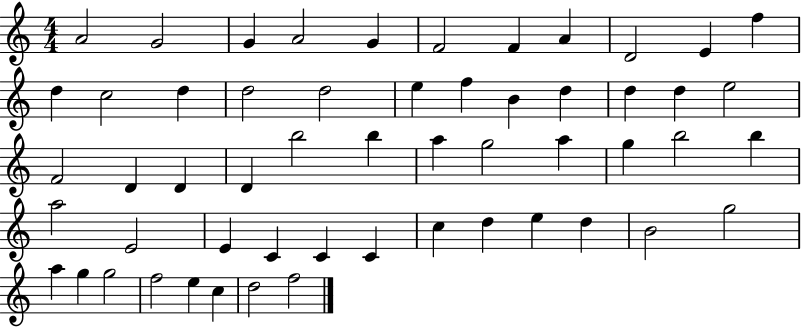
A4/h G4/h G4/q A4/h G4/q F4/h F4/q A4/q D4/h E4/q F5/q D5/q C5/h D5/q D5/h D5/h E5/q F5/q B4/q D5/q D5/q D5/q E5/h F4/h D4/q D4/q D4/q B5/h B5/q A5/q G5/h A5/q G5/q B5/h B5/q A5/h E4/h E4/q C4/q C4/q C4/q C5/q D5/q E5/q D5/q B4/h G5/h A5/q G5/q G5/h F5/h E5/q C5/q D5/h F5/h